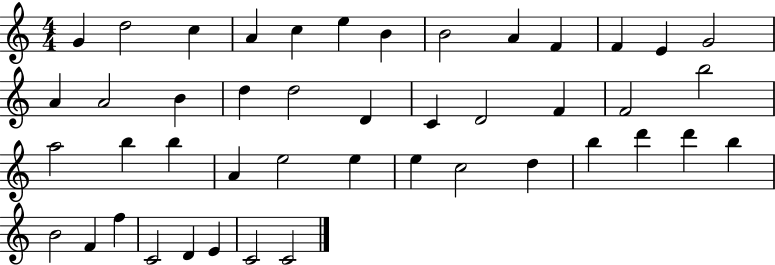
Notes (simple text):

G4/q D5/h C5/q A4/q C5/q E5/q B4/q B4/h A4/q F4/q F4/q E4/q G4/h A4/q A4/h B4/q D5/q D5/h D4/q C4/q D4/h F4/q F4/h B5/h A5/h B5/q B5/q A4/q E5/h E5/q E5/q C5/h D5/q B5/q D6/q D6/q B5/q B4/h F4/q F5/q C4/h D4/q E4/q C4/h C4/h